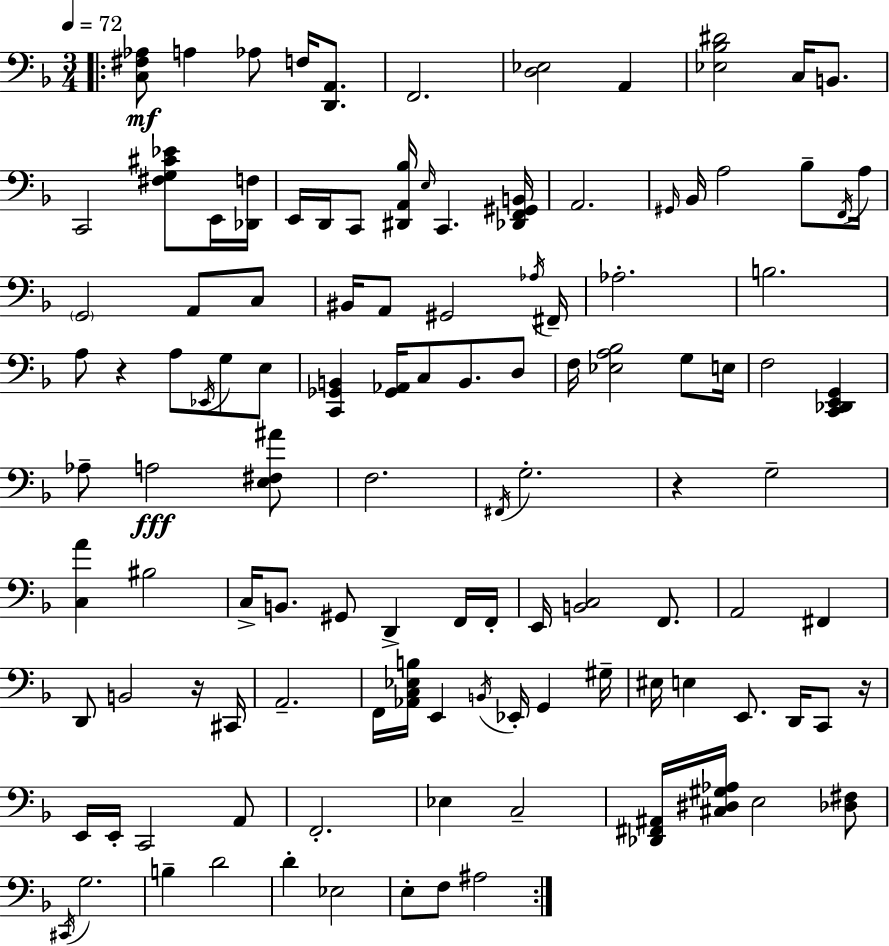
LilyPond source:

{
  \clef bass
  \numericTimeSignature
  \time 3/4
  \key d \minor
  \tempo 4 = 72
  \repeat volta 2 { \bar ".|:" <c fis aes>8\mf a4 aes8 f16 <d, a,>8. | f,2. | <d ees>2 a,4 | <ees bes dis'>2 c16 b,8. | \break c,2 <fis g cis' ees'>8 e,16 <des, f>16 | e,16 d,16 c,8 <dis, a, bes>16 \grace { e16 } c,4. <des, f, gis, b,>16 | a,2. | \grace { gis,16 } bes,16 a2 bes8-- \acciaccatura { f,16 } a16 | \break \parenthesize g,2 a,8 c8 | bis,16 a,8 gis,2 \acciaccatura { aes16 } fis,16-- | aes2.-. | b2. | \break a8 r4 a8 \acciaccatura { ees,16 } g8 e8 | <c, ges, b,>4 <ges, aes,>16 c8 b,8. d8 | f16 <ees a bes>2 g8 e16 | f2 <c, des, e, g,>4 | \break aes8-- a2\fff <e fis ais'>8 | f2. | \acciaccatura { fis,16 } g2.-. | r4 g2-- | \break <c a'>4 bis2 | c16-> b,8. gis,8 d,4-> f,16 f,16-. | e,16 <b, c>2 f,8. | a,2 fis,4 | \break d,8 b,2 r16 cis,16 | a,2.-- | f,16 <aes, c ees b>16 e,4 \acciaccatura { b,16 } ees,16-. g,4 gis16-- | eis16 e4 e,8. d,16 c,8 r16 | \break e,16 e,16-. c,2 a,8 | f,2.-. | ees4 c2-- | <des, fis, ais,>16 <cis dis gis aes>16 e2 <des fis>8 | \break \acciaccatura { cis,16 } g2. | b4-- d'2 | d'4-. ees2 | e8-. f8 ais2 | \break }
}